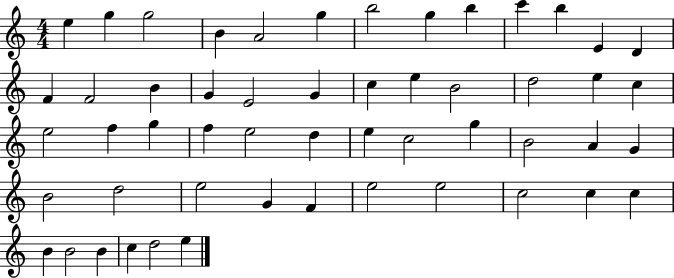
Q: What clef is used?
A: treble